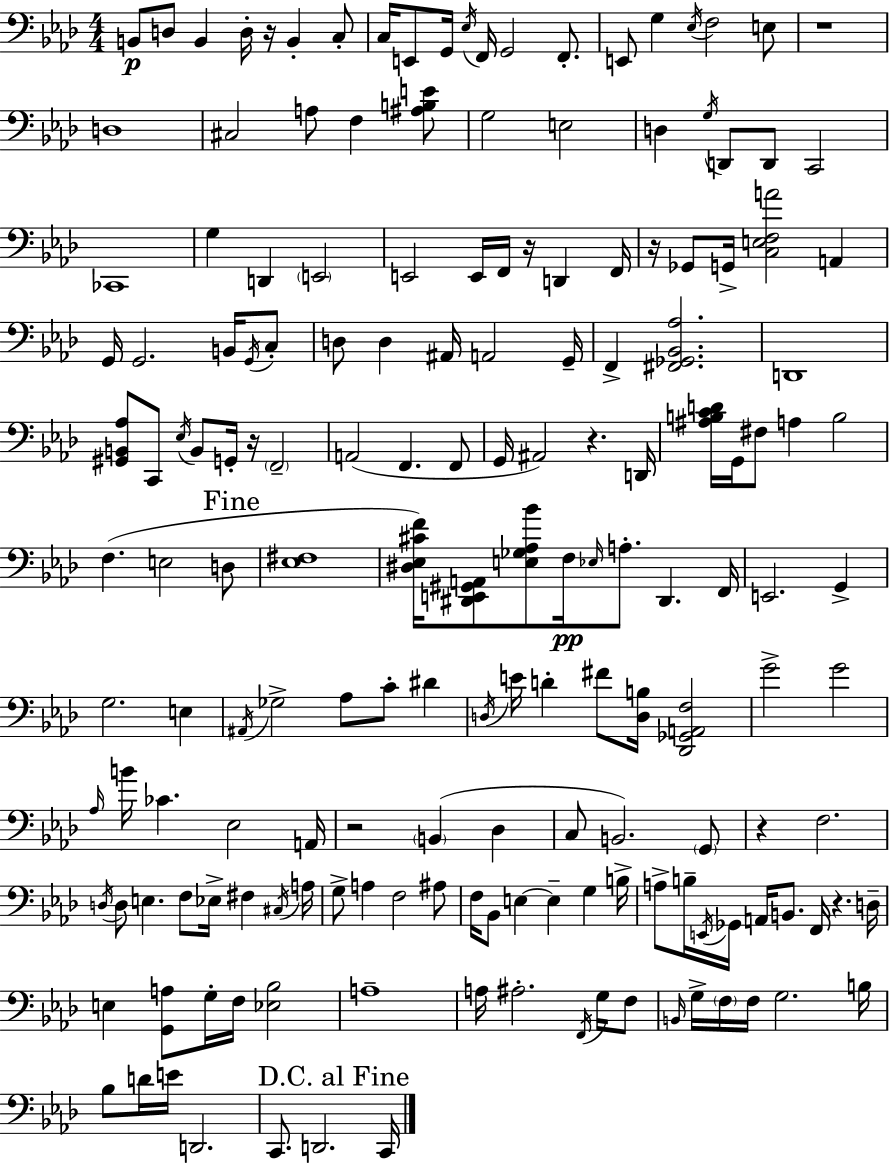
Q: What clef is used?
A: bass